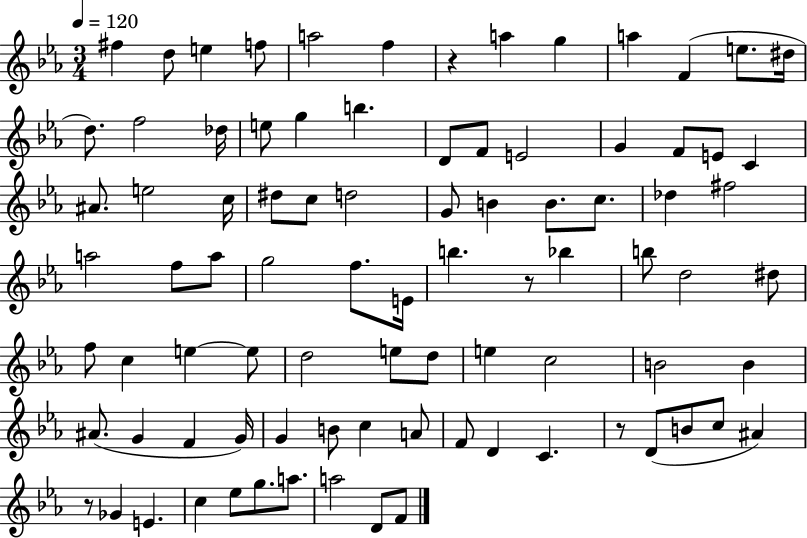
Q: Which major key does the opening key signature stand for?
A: Eb major